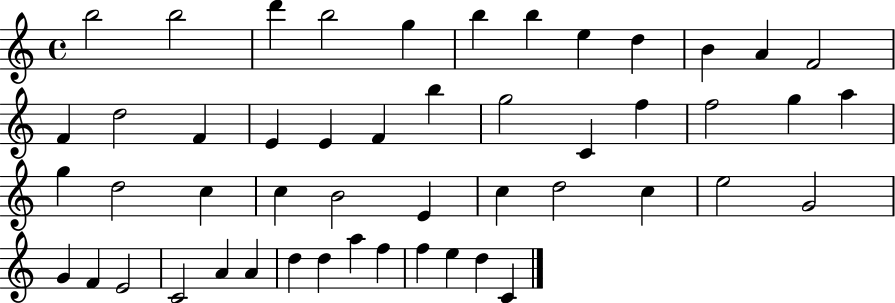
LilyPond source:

{
  \clef treble
  \time 4/4
  \defaultTimeSignature
  \key c \major
  b''2 b''2 | d'''4 b''2 g''4 | b''4 b''4 e''4 d''4 | b'4 a'4 f'2 | \break f'4 d''2 f'4 | e'4 e'4 f'4 b''4 | g''2 c'4 f''4 | f''2 g''4 a''4 | \break g''4 d''2 c''4 | c''4 b'2 e'4 | c''4 d''2 c''4 | e''2 g'2 | \break g'4 f'4 e'2 | c'2 a'4 a'4 | d''4 d''4 a''4 f''4 | f''4 e''4 d''4 c'4 | \break \bar "|."
}